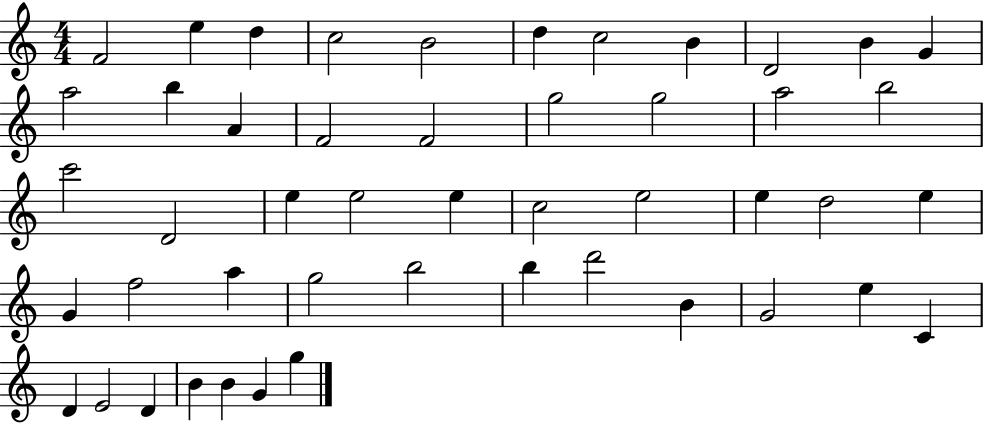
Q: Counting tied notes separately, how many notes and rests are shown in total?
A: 48